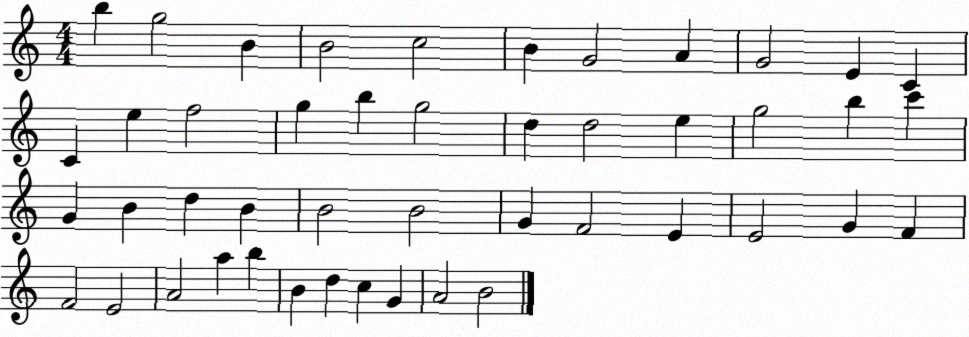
X:1
T:
M:4/4
L:1/8
K:C
b2 g4 B2 | B4 c4 | B2 G4 A2 | G4 E2 C2 |
C2 e2 f4 | g2 b2 g4 | d2 d4 e2 | g4 b2 c'2 |
G2 B2 d2 B2 | B4 B4 | G2 F4 E2 | E4 G2 F2 |
F4 E4 | A4 a2 b2 | B2 d2 c2 G2 | A4 B4 |]